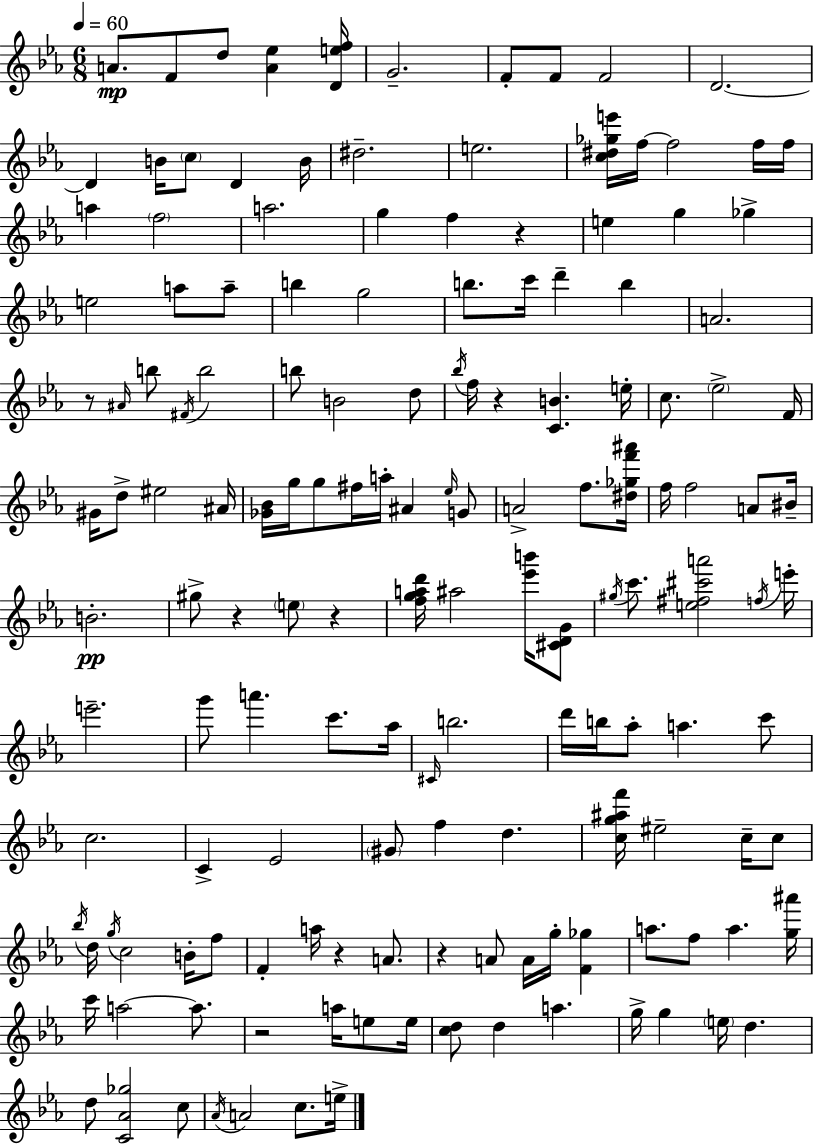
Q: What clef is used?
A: treble